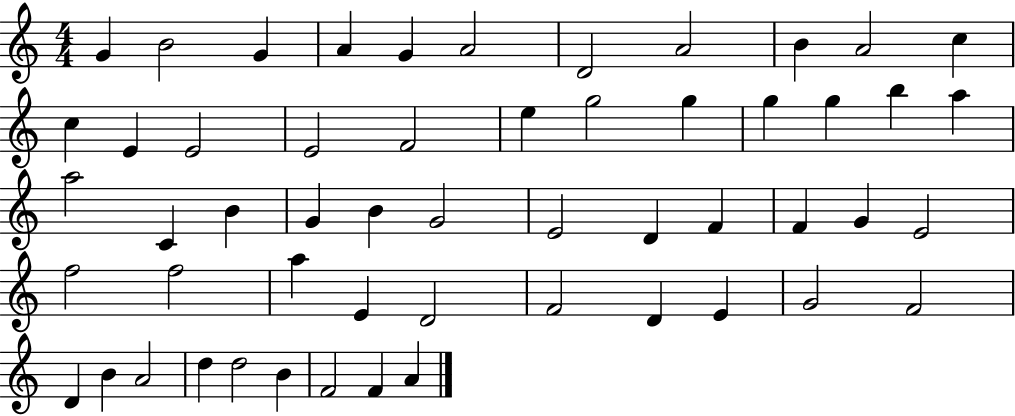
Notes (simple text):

G4/q B4/h G4/q A4/q G4/q A4/h D4/h A4/h B4/q A4/h C5/q C5/q E4/q E4/h E4/h F4/h E5/q G5/h G5/q G5/q G5/q B5/q A5/q A5/h C4/q B4/q G4/q B4/q G4/h E4/h D4/q F4/q F4/q G4/q E4/h F5/h F5/h A5/q E4/q D4/h F4/h D4/q E4/q G4/h F4/h D4/q B4/q A4/h D5/q D5/h B4/q F4/h F4/q A4/q